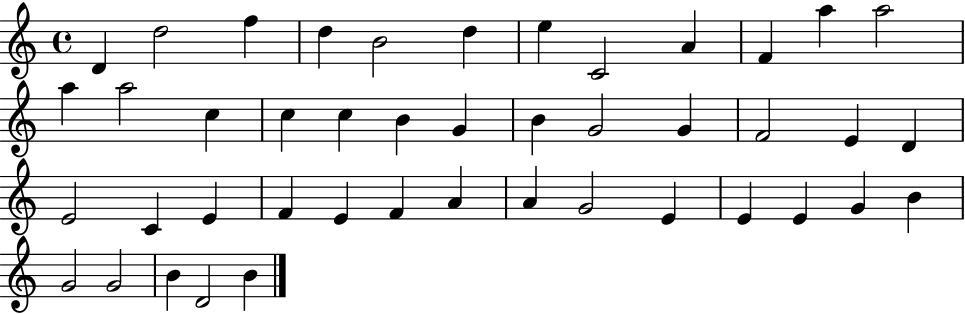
{
  \clef treble
  \time 4/4
  \defaultTimeSignature
  \key c \major
  d'4 d''2 f''4 | d''4 b'2 d''4 | e''4 c'2 a'4 | f'4 a''4 a''2 | \break a''4 a''2 c''4 | c''4 c''4 b'4 g'4 | b'4 g'2 g'4 | f'2 e'4 d'4 | \break e'2 c'4 e'4 | f'4 e'4 f'4 a'4 | a'4 g'2 e'4 | e'4 e'4 g'4 b'4 | \break g'2 g'2 | b'4 d'2 b'4 | \bar "|."
}